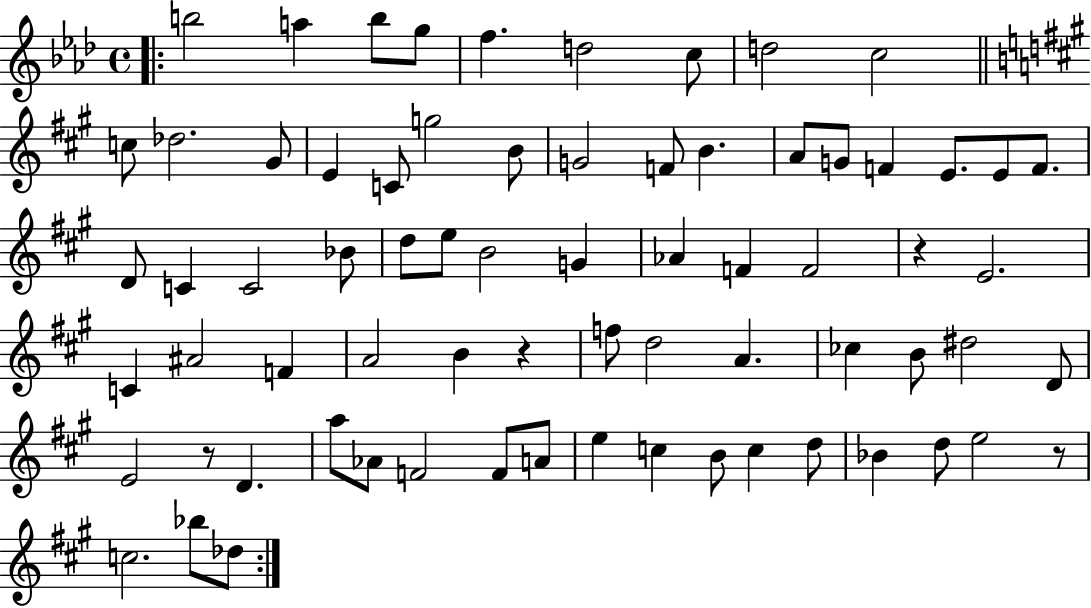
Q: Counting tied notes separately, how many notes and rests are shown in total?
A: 71